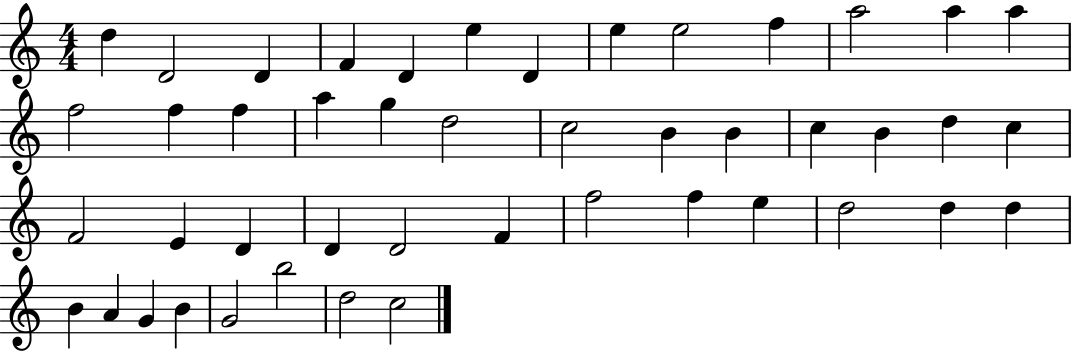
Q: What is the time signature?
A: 4/4